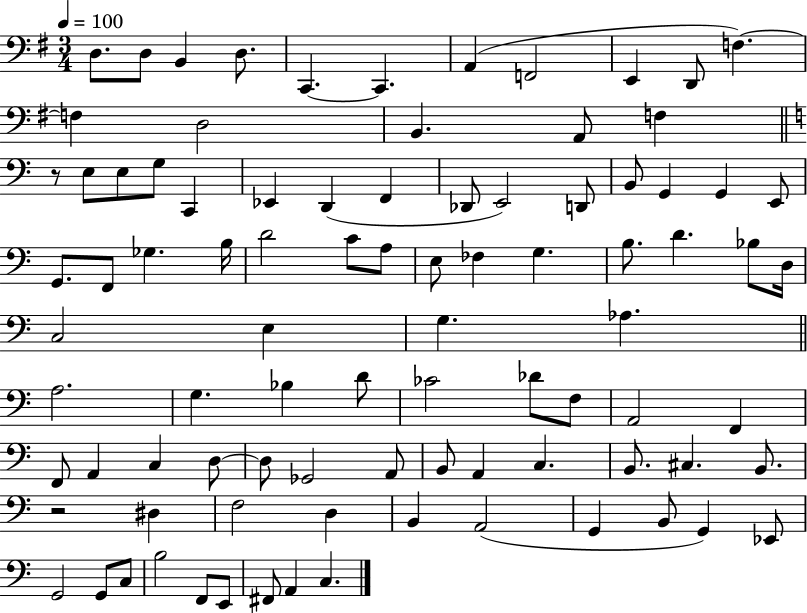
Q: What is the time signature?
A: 3/4